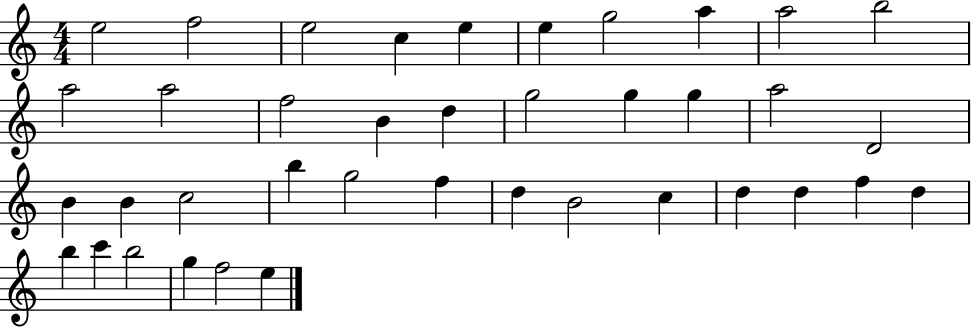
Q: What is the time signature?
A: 4/4